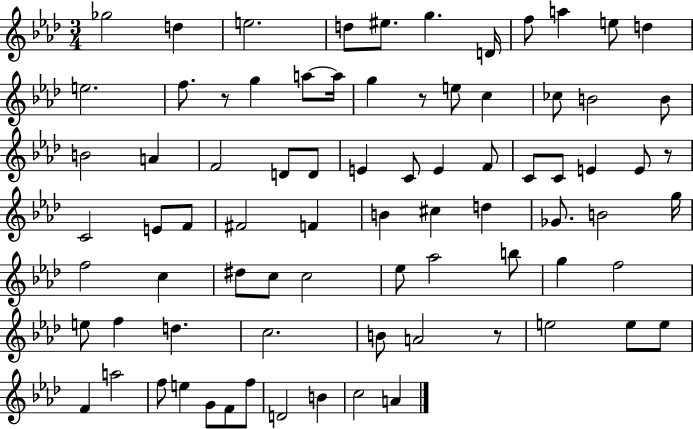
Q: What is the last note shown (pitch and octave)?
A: A4